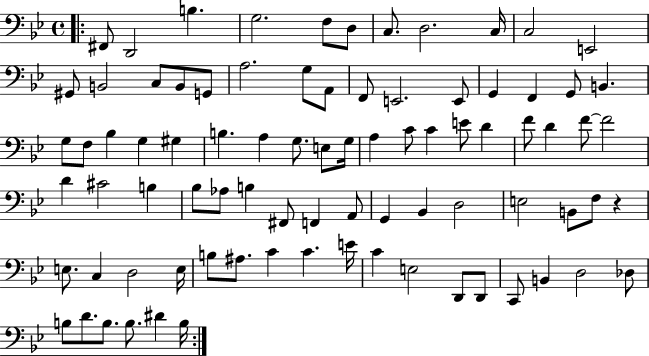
F#2/e D2/h B3/q. G3/h. F3/e D3/e C3/e. D3/h. C3/s C3/h E2/h G#2/e B2/h C3/e B2/e G2/e A3/h. G3/e A2/e F2/e E2/h. E2/e G2/q F2/q G2/e B2/q. G3/e F3/e Bb3/q G3/q G#3/q B3/q. A3/q G3/e. E3/e G3/s A3/q C4/e C4/q E4/e D4/q F4/e D4/q F4/e F4/h D4/q C#4/h B3/q Bb3/e Ab3/e B3/q F#2/e F2/q A2/e G2/q Bb2/q D3/h E3/h B2/e F3/e R/q E3/e. C3/q D3/h E3/s B3/e A#3/e. C4/q C4/q. E4/s C4/q E3/h D2/e D2/e C2/e B2/q D3/h Db3/e B3/e D4/e. B3/e. B3/e. D#4/q B3/s